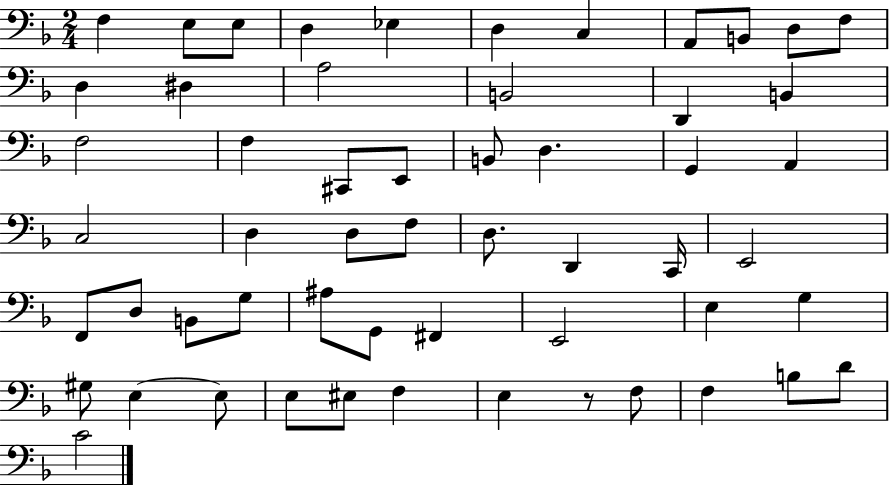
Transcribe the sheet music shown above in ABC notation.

X:1
T:
M:2/4
L:1/8
K:F clef=bass
F,2 E, E, | D,2 _E,2 | D,2 C,2 | A,, =B,, D, F, |
D,2 ^D,2 | A,4 | =B,,4 | D,,2 =B,,2 |
F,4 | F,2 ^C,, E,, | =B,, D,3 | G,,2 A,,2 |
C,4 | D,2 D, F, | D,3/2 D,,2 C,,/2 | E,,4 |
F,, D, =B,, G, | ^A, G,, ^F,,2 | E,,4 | E,2 G,2 |
^G, E,2- E, | E, ^E, F,2 | E,2 z F, | F,2 =B, D |
C4 |]